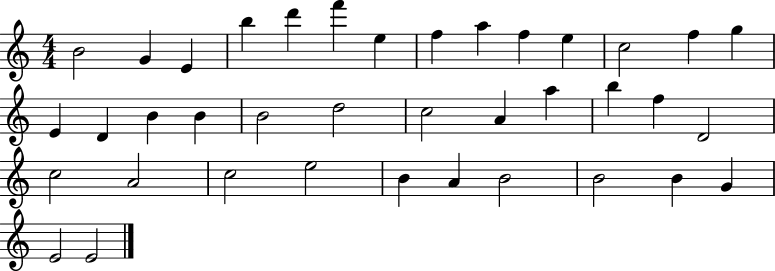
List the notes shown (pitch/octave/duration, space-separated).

B4/h G4/q E4/q B5/q D6/q F6/q E5/q F5/q A5/q F5/q E5/q C5/h F5/q G5/q E4/q D4/q B4/q B4/q B4/h D5/h C5/h A4/q A5/q B5/q F5/q D4/h C5/h A4/h C5/h E5/h B4/q A4/q B4/h B4/h B4/q G4/q E4/h E4/h